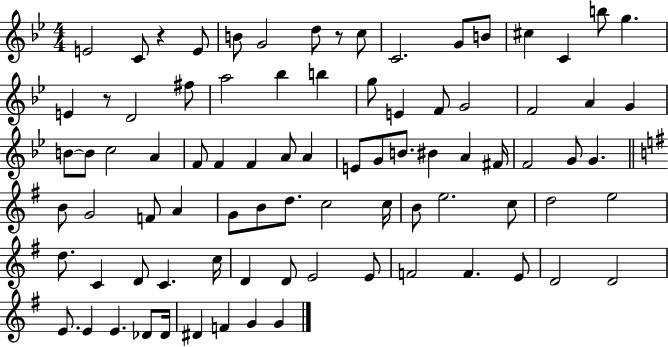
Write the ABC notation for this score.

X:1
T:
M:4/4
L:1/8
K:Bb
=E4 C z2 =E | =B G4 d z c | C6 G =B | ^c2 =C2 =b g3 |
=E2 z D4 ^f | a4 b2 =b2 | g =E2 F G4 | F4 A2 G2 |
=B- =B c4 A2 | F F2 F2 A A2 | =E G =B3/2 ^B2 A2 ^F/2 | F4 G G3 ||
K:G
B G4 =F A2 | G B d3/2 c4 c/2 | B e6 c | d4 e4 |
d3/2 C2 D C3 c/2 | D2 D E4 E | =F4 =F3 E | D4 D4 |
E3/2 E2 E3 _D _D/2 | ^D2 =F2 G2 G2 |]